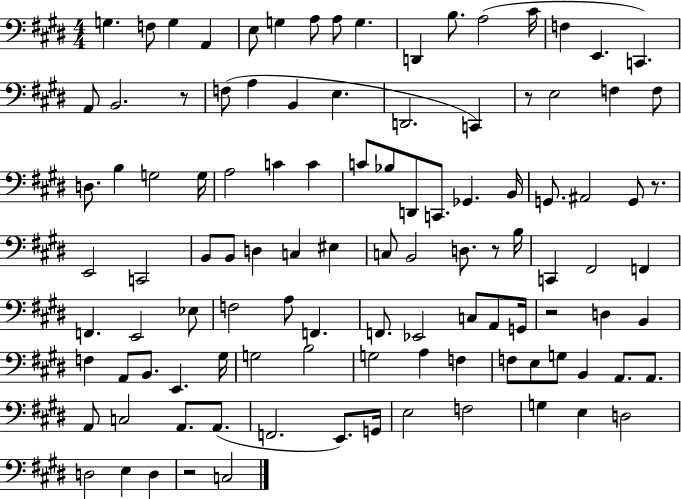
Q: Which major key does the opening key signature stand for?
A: E major